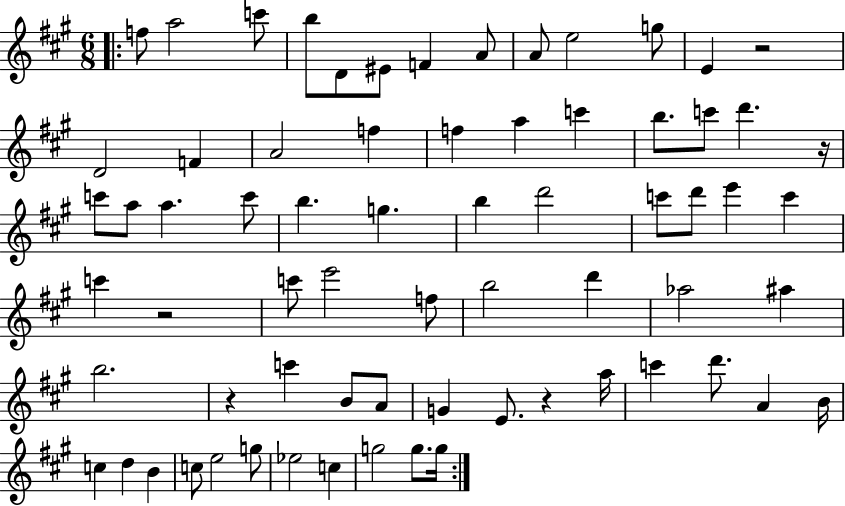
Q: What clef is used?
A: treble